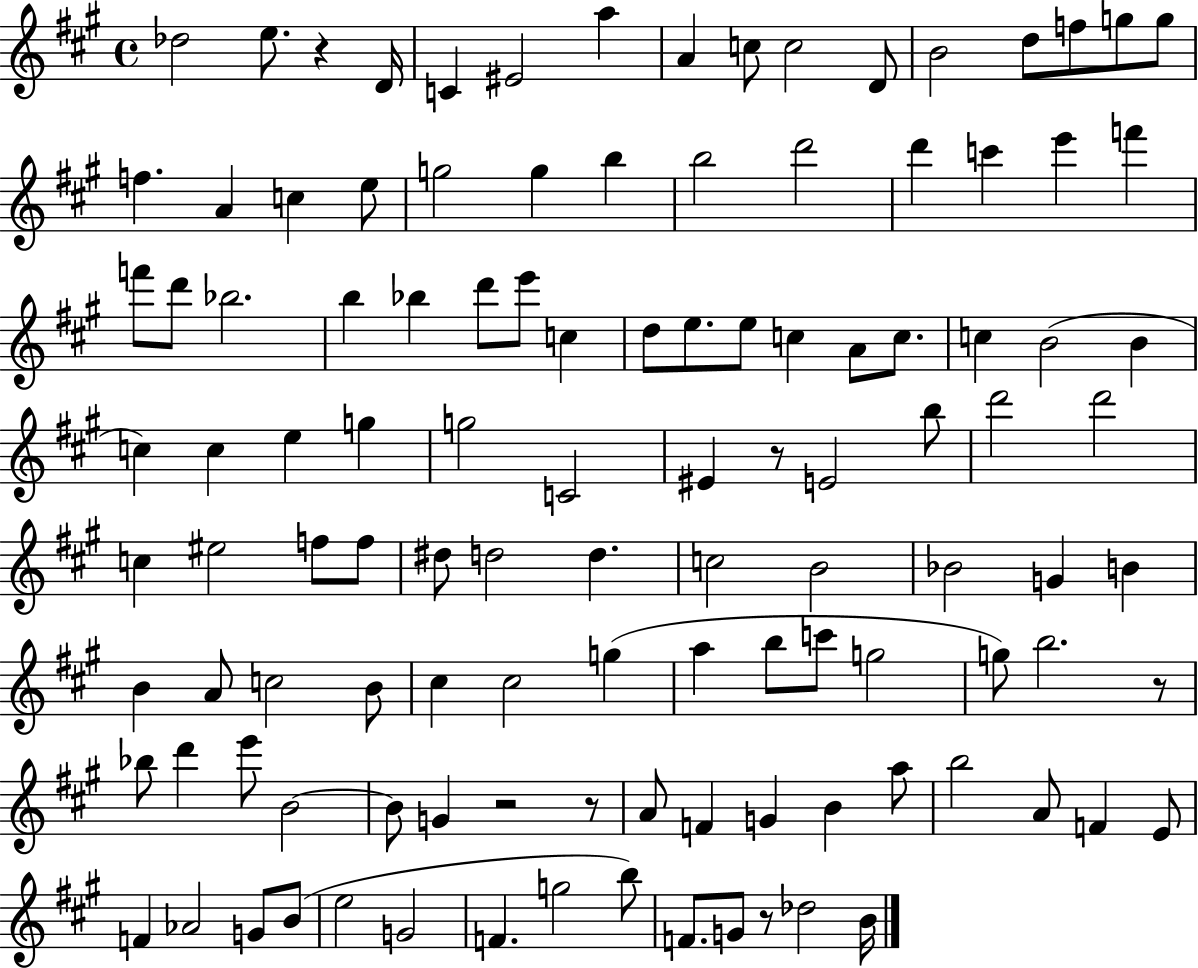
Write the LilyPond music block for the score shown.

{
  \clef treble
  \time 4/4
  \defaultTimeSignature
  \key a \major
  des''2 e''8. r4 d'16 | c'4 eis'2 a''4 | a'4 c''8 c''2 d'8 | b'2 d''8 f''8 g''8 g''8 | \break f''4. a'4 c''4 e''8 | g''2 g''4 b''4 | b''2 d'''2 | d'''4 c'''4 e'''4 f'''4 | \break f'''8 d'''8 bes''2. | b''4 bes''4 d'''8 e'''8 c''4 | d''8 e''8. e''8 c''4 a'8 c''8. | c''4 b'2( b'4 | \break c''4) c''4 e''4 g''4 | g''2 c'2 | eis'4 r8 e'2 b''8 | d'''2 d'''2 | \break c''4 eis''2 f''8 f''8 | dis''8 d''2 d''4. | c''2 b'2 | bes'2 g'4 b'4 | \break b'4 a'8 c''2 b'8 | cis''4 cis''2 g''4( | a''4 b''8 c'''8 g''2 | g''8) b''2. r8 | \break bes''8 d'''4 e'''8 b'2~ | b'8 g'4 r2 r8 | a'8 f'4 g'4 b'4 a''8 | b''2 a'8 f'4 e'8 | \break f'4 aes'2 g'8 b'8( | e''2 g'2 | f'4. g''2 b''8) | f'8. g'8 r8 des''2 b'16 | \break \bar "|."
}